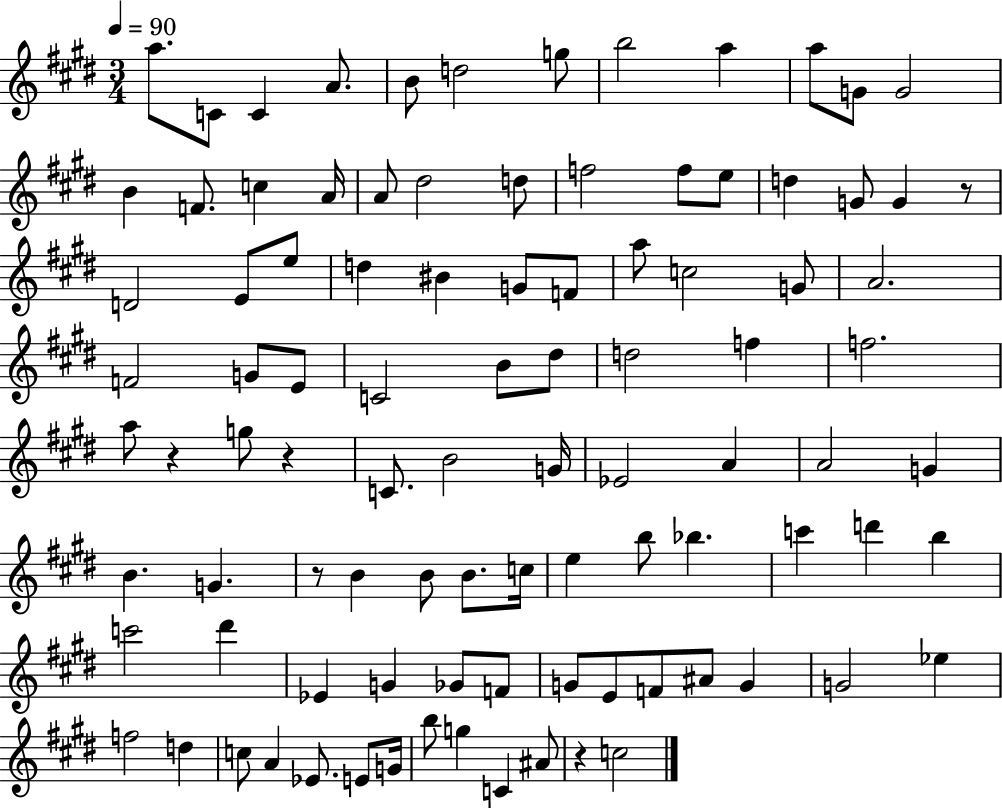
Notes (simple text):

A5/e. C4/e C4/q A4/e. B4/e D5/h G5/e B5/h A5/q A5/e G4/e G4/h B4/q F4/e. C5/q A4/s A4/e D#5/h D5/e F5/h F5/e E5/e D5/q G4/e G4/q R/e D4/h E4/e E5/e D5/q B#4/q G4/e F4/e A5/e C5/h G4/e A4/h. F4/h G4/e E4/e C4/h B4/e D#5/e D5/h F5/q F5/h. A5/e R/q G5/e R/q C4/e. B4/h G4/s Eb4/h A4/q A4/h G4/q B4/q. G4/q. R/e B4/q B4/e B4/e. C5/s E5/q B5/e Bb5/q. C6/q D6/q B5/q C6/h D#6/q Eb4/q G4/q Gb4/e F4/e G4/e E4/e F4/e A#4/e G4/q G4/h Eb5/q F5/h D5/q C5/e A4/q Eb4/e. E4/e G4/s B5/e G5/q C4/q A#4/e R/q C5/h